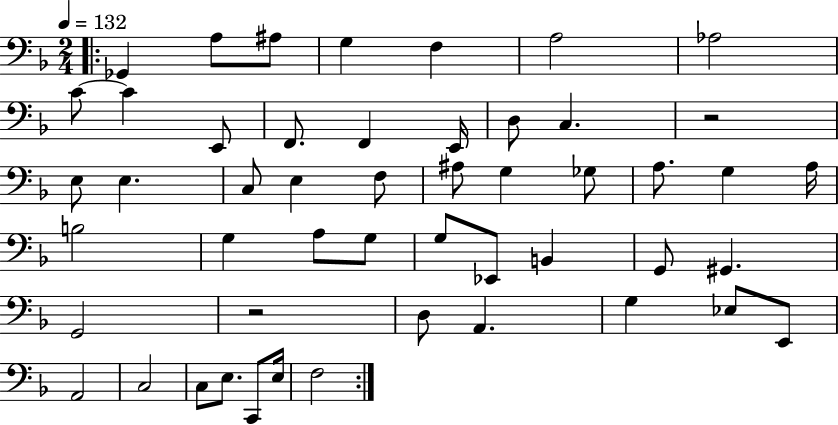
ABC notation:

X:1
T:
M:2/4
L:1/8
Q:1/4=132
K:F clef=bass
|: _G,,2 A, ^A, | G,2 F,2 | A,4 | _A,4 |
C- C2 E,, | F,,3/2 F,,2 E,,/2 | D, C,3 | z4 |
E, E,3 | C, E,2 F, | ^A, G,2 _G, | A,3/2 G,2 A,/2 |
=B,4 | G,2 A, G, | G, _E,, =B,,2 | G,, ^G,,3 |
G,,4 | z4 | D, A,,3 | G,2 _E, =E,, |
A,,4 | C,4 | C, E,3/2 C,, E,/2 | F,4 :|